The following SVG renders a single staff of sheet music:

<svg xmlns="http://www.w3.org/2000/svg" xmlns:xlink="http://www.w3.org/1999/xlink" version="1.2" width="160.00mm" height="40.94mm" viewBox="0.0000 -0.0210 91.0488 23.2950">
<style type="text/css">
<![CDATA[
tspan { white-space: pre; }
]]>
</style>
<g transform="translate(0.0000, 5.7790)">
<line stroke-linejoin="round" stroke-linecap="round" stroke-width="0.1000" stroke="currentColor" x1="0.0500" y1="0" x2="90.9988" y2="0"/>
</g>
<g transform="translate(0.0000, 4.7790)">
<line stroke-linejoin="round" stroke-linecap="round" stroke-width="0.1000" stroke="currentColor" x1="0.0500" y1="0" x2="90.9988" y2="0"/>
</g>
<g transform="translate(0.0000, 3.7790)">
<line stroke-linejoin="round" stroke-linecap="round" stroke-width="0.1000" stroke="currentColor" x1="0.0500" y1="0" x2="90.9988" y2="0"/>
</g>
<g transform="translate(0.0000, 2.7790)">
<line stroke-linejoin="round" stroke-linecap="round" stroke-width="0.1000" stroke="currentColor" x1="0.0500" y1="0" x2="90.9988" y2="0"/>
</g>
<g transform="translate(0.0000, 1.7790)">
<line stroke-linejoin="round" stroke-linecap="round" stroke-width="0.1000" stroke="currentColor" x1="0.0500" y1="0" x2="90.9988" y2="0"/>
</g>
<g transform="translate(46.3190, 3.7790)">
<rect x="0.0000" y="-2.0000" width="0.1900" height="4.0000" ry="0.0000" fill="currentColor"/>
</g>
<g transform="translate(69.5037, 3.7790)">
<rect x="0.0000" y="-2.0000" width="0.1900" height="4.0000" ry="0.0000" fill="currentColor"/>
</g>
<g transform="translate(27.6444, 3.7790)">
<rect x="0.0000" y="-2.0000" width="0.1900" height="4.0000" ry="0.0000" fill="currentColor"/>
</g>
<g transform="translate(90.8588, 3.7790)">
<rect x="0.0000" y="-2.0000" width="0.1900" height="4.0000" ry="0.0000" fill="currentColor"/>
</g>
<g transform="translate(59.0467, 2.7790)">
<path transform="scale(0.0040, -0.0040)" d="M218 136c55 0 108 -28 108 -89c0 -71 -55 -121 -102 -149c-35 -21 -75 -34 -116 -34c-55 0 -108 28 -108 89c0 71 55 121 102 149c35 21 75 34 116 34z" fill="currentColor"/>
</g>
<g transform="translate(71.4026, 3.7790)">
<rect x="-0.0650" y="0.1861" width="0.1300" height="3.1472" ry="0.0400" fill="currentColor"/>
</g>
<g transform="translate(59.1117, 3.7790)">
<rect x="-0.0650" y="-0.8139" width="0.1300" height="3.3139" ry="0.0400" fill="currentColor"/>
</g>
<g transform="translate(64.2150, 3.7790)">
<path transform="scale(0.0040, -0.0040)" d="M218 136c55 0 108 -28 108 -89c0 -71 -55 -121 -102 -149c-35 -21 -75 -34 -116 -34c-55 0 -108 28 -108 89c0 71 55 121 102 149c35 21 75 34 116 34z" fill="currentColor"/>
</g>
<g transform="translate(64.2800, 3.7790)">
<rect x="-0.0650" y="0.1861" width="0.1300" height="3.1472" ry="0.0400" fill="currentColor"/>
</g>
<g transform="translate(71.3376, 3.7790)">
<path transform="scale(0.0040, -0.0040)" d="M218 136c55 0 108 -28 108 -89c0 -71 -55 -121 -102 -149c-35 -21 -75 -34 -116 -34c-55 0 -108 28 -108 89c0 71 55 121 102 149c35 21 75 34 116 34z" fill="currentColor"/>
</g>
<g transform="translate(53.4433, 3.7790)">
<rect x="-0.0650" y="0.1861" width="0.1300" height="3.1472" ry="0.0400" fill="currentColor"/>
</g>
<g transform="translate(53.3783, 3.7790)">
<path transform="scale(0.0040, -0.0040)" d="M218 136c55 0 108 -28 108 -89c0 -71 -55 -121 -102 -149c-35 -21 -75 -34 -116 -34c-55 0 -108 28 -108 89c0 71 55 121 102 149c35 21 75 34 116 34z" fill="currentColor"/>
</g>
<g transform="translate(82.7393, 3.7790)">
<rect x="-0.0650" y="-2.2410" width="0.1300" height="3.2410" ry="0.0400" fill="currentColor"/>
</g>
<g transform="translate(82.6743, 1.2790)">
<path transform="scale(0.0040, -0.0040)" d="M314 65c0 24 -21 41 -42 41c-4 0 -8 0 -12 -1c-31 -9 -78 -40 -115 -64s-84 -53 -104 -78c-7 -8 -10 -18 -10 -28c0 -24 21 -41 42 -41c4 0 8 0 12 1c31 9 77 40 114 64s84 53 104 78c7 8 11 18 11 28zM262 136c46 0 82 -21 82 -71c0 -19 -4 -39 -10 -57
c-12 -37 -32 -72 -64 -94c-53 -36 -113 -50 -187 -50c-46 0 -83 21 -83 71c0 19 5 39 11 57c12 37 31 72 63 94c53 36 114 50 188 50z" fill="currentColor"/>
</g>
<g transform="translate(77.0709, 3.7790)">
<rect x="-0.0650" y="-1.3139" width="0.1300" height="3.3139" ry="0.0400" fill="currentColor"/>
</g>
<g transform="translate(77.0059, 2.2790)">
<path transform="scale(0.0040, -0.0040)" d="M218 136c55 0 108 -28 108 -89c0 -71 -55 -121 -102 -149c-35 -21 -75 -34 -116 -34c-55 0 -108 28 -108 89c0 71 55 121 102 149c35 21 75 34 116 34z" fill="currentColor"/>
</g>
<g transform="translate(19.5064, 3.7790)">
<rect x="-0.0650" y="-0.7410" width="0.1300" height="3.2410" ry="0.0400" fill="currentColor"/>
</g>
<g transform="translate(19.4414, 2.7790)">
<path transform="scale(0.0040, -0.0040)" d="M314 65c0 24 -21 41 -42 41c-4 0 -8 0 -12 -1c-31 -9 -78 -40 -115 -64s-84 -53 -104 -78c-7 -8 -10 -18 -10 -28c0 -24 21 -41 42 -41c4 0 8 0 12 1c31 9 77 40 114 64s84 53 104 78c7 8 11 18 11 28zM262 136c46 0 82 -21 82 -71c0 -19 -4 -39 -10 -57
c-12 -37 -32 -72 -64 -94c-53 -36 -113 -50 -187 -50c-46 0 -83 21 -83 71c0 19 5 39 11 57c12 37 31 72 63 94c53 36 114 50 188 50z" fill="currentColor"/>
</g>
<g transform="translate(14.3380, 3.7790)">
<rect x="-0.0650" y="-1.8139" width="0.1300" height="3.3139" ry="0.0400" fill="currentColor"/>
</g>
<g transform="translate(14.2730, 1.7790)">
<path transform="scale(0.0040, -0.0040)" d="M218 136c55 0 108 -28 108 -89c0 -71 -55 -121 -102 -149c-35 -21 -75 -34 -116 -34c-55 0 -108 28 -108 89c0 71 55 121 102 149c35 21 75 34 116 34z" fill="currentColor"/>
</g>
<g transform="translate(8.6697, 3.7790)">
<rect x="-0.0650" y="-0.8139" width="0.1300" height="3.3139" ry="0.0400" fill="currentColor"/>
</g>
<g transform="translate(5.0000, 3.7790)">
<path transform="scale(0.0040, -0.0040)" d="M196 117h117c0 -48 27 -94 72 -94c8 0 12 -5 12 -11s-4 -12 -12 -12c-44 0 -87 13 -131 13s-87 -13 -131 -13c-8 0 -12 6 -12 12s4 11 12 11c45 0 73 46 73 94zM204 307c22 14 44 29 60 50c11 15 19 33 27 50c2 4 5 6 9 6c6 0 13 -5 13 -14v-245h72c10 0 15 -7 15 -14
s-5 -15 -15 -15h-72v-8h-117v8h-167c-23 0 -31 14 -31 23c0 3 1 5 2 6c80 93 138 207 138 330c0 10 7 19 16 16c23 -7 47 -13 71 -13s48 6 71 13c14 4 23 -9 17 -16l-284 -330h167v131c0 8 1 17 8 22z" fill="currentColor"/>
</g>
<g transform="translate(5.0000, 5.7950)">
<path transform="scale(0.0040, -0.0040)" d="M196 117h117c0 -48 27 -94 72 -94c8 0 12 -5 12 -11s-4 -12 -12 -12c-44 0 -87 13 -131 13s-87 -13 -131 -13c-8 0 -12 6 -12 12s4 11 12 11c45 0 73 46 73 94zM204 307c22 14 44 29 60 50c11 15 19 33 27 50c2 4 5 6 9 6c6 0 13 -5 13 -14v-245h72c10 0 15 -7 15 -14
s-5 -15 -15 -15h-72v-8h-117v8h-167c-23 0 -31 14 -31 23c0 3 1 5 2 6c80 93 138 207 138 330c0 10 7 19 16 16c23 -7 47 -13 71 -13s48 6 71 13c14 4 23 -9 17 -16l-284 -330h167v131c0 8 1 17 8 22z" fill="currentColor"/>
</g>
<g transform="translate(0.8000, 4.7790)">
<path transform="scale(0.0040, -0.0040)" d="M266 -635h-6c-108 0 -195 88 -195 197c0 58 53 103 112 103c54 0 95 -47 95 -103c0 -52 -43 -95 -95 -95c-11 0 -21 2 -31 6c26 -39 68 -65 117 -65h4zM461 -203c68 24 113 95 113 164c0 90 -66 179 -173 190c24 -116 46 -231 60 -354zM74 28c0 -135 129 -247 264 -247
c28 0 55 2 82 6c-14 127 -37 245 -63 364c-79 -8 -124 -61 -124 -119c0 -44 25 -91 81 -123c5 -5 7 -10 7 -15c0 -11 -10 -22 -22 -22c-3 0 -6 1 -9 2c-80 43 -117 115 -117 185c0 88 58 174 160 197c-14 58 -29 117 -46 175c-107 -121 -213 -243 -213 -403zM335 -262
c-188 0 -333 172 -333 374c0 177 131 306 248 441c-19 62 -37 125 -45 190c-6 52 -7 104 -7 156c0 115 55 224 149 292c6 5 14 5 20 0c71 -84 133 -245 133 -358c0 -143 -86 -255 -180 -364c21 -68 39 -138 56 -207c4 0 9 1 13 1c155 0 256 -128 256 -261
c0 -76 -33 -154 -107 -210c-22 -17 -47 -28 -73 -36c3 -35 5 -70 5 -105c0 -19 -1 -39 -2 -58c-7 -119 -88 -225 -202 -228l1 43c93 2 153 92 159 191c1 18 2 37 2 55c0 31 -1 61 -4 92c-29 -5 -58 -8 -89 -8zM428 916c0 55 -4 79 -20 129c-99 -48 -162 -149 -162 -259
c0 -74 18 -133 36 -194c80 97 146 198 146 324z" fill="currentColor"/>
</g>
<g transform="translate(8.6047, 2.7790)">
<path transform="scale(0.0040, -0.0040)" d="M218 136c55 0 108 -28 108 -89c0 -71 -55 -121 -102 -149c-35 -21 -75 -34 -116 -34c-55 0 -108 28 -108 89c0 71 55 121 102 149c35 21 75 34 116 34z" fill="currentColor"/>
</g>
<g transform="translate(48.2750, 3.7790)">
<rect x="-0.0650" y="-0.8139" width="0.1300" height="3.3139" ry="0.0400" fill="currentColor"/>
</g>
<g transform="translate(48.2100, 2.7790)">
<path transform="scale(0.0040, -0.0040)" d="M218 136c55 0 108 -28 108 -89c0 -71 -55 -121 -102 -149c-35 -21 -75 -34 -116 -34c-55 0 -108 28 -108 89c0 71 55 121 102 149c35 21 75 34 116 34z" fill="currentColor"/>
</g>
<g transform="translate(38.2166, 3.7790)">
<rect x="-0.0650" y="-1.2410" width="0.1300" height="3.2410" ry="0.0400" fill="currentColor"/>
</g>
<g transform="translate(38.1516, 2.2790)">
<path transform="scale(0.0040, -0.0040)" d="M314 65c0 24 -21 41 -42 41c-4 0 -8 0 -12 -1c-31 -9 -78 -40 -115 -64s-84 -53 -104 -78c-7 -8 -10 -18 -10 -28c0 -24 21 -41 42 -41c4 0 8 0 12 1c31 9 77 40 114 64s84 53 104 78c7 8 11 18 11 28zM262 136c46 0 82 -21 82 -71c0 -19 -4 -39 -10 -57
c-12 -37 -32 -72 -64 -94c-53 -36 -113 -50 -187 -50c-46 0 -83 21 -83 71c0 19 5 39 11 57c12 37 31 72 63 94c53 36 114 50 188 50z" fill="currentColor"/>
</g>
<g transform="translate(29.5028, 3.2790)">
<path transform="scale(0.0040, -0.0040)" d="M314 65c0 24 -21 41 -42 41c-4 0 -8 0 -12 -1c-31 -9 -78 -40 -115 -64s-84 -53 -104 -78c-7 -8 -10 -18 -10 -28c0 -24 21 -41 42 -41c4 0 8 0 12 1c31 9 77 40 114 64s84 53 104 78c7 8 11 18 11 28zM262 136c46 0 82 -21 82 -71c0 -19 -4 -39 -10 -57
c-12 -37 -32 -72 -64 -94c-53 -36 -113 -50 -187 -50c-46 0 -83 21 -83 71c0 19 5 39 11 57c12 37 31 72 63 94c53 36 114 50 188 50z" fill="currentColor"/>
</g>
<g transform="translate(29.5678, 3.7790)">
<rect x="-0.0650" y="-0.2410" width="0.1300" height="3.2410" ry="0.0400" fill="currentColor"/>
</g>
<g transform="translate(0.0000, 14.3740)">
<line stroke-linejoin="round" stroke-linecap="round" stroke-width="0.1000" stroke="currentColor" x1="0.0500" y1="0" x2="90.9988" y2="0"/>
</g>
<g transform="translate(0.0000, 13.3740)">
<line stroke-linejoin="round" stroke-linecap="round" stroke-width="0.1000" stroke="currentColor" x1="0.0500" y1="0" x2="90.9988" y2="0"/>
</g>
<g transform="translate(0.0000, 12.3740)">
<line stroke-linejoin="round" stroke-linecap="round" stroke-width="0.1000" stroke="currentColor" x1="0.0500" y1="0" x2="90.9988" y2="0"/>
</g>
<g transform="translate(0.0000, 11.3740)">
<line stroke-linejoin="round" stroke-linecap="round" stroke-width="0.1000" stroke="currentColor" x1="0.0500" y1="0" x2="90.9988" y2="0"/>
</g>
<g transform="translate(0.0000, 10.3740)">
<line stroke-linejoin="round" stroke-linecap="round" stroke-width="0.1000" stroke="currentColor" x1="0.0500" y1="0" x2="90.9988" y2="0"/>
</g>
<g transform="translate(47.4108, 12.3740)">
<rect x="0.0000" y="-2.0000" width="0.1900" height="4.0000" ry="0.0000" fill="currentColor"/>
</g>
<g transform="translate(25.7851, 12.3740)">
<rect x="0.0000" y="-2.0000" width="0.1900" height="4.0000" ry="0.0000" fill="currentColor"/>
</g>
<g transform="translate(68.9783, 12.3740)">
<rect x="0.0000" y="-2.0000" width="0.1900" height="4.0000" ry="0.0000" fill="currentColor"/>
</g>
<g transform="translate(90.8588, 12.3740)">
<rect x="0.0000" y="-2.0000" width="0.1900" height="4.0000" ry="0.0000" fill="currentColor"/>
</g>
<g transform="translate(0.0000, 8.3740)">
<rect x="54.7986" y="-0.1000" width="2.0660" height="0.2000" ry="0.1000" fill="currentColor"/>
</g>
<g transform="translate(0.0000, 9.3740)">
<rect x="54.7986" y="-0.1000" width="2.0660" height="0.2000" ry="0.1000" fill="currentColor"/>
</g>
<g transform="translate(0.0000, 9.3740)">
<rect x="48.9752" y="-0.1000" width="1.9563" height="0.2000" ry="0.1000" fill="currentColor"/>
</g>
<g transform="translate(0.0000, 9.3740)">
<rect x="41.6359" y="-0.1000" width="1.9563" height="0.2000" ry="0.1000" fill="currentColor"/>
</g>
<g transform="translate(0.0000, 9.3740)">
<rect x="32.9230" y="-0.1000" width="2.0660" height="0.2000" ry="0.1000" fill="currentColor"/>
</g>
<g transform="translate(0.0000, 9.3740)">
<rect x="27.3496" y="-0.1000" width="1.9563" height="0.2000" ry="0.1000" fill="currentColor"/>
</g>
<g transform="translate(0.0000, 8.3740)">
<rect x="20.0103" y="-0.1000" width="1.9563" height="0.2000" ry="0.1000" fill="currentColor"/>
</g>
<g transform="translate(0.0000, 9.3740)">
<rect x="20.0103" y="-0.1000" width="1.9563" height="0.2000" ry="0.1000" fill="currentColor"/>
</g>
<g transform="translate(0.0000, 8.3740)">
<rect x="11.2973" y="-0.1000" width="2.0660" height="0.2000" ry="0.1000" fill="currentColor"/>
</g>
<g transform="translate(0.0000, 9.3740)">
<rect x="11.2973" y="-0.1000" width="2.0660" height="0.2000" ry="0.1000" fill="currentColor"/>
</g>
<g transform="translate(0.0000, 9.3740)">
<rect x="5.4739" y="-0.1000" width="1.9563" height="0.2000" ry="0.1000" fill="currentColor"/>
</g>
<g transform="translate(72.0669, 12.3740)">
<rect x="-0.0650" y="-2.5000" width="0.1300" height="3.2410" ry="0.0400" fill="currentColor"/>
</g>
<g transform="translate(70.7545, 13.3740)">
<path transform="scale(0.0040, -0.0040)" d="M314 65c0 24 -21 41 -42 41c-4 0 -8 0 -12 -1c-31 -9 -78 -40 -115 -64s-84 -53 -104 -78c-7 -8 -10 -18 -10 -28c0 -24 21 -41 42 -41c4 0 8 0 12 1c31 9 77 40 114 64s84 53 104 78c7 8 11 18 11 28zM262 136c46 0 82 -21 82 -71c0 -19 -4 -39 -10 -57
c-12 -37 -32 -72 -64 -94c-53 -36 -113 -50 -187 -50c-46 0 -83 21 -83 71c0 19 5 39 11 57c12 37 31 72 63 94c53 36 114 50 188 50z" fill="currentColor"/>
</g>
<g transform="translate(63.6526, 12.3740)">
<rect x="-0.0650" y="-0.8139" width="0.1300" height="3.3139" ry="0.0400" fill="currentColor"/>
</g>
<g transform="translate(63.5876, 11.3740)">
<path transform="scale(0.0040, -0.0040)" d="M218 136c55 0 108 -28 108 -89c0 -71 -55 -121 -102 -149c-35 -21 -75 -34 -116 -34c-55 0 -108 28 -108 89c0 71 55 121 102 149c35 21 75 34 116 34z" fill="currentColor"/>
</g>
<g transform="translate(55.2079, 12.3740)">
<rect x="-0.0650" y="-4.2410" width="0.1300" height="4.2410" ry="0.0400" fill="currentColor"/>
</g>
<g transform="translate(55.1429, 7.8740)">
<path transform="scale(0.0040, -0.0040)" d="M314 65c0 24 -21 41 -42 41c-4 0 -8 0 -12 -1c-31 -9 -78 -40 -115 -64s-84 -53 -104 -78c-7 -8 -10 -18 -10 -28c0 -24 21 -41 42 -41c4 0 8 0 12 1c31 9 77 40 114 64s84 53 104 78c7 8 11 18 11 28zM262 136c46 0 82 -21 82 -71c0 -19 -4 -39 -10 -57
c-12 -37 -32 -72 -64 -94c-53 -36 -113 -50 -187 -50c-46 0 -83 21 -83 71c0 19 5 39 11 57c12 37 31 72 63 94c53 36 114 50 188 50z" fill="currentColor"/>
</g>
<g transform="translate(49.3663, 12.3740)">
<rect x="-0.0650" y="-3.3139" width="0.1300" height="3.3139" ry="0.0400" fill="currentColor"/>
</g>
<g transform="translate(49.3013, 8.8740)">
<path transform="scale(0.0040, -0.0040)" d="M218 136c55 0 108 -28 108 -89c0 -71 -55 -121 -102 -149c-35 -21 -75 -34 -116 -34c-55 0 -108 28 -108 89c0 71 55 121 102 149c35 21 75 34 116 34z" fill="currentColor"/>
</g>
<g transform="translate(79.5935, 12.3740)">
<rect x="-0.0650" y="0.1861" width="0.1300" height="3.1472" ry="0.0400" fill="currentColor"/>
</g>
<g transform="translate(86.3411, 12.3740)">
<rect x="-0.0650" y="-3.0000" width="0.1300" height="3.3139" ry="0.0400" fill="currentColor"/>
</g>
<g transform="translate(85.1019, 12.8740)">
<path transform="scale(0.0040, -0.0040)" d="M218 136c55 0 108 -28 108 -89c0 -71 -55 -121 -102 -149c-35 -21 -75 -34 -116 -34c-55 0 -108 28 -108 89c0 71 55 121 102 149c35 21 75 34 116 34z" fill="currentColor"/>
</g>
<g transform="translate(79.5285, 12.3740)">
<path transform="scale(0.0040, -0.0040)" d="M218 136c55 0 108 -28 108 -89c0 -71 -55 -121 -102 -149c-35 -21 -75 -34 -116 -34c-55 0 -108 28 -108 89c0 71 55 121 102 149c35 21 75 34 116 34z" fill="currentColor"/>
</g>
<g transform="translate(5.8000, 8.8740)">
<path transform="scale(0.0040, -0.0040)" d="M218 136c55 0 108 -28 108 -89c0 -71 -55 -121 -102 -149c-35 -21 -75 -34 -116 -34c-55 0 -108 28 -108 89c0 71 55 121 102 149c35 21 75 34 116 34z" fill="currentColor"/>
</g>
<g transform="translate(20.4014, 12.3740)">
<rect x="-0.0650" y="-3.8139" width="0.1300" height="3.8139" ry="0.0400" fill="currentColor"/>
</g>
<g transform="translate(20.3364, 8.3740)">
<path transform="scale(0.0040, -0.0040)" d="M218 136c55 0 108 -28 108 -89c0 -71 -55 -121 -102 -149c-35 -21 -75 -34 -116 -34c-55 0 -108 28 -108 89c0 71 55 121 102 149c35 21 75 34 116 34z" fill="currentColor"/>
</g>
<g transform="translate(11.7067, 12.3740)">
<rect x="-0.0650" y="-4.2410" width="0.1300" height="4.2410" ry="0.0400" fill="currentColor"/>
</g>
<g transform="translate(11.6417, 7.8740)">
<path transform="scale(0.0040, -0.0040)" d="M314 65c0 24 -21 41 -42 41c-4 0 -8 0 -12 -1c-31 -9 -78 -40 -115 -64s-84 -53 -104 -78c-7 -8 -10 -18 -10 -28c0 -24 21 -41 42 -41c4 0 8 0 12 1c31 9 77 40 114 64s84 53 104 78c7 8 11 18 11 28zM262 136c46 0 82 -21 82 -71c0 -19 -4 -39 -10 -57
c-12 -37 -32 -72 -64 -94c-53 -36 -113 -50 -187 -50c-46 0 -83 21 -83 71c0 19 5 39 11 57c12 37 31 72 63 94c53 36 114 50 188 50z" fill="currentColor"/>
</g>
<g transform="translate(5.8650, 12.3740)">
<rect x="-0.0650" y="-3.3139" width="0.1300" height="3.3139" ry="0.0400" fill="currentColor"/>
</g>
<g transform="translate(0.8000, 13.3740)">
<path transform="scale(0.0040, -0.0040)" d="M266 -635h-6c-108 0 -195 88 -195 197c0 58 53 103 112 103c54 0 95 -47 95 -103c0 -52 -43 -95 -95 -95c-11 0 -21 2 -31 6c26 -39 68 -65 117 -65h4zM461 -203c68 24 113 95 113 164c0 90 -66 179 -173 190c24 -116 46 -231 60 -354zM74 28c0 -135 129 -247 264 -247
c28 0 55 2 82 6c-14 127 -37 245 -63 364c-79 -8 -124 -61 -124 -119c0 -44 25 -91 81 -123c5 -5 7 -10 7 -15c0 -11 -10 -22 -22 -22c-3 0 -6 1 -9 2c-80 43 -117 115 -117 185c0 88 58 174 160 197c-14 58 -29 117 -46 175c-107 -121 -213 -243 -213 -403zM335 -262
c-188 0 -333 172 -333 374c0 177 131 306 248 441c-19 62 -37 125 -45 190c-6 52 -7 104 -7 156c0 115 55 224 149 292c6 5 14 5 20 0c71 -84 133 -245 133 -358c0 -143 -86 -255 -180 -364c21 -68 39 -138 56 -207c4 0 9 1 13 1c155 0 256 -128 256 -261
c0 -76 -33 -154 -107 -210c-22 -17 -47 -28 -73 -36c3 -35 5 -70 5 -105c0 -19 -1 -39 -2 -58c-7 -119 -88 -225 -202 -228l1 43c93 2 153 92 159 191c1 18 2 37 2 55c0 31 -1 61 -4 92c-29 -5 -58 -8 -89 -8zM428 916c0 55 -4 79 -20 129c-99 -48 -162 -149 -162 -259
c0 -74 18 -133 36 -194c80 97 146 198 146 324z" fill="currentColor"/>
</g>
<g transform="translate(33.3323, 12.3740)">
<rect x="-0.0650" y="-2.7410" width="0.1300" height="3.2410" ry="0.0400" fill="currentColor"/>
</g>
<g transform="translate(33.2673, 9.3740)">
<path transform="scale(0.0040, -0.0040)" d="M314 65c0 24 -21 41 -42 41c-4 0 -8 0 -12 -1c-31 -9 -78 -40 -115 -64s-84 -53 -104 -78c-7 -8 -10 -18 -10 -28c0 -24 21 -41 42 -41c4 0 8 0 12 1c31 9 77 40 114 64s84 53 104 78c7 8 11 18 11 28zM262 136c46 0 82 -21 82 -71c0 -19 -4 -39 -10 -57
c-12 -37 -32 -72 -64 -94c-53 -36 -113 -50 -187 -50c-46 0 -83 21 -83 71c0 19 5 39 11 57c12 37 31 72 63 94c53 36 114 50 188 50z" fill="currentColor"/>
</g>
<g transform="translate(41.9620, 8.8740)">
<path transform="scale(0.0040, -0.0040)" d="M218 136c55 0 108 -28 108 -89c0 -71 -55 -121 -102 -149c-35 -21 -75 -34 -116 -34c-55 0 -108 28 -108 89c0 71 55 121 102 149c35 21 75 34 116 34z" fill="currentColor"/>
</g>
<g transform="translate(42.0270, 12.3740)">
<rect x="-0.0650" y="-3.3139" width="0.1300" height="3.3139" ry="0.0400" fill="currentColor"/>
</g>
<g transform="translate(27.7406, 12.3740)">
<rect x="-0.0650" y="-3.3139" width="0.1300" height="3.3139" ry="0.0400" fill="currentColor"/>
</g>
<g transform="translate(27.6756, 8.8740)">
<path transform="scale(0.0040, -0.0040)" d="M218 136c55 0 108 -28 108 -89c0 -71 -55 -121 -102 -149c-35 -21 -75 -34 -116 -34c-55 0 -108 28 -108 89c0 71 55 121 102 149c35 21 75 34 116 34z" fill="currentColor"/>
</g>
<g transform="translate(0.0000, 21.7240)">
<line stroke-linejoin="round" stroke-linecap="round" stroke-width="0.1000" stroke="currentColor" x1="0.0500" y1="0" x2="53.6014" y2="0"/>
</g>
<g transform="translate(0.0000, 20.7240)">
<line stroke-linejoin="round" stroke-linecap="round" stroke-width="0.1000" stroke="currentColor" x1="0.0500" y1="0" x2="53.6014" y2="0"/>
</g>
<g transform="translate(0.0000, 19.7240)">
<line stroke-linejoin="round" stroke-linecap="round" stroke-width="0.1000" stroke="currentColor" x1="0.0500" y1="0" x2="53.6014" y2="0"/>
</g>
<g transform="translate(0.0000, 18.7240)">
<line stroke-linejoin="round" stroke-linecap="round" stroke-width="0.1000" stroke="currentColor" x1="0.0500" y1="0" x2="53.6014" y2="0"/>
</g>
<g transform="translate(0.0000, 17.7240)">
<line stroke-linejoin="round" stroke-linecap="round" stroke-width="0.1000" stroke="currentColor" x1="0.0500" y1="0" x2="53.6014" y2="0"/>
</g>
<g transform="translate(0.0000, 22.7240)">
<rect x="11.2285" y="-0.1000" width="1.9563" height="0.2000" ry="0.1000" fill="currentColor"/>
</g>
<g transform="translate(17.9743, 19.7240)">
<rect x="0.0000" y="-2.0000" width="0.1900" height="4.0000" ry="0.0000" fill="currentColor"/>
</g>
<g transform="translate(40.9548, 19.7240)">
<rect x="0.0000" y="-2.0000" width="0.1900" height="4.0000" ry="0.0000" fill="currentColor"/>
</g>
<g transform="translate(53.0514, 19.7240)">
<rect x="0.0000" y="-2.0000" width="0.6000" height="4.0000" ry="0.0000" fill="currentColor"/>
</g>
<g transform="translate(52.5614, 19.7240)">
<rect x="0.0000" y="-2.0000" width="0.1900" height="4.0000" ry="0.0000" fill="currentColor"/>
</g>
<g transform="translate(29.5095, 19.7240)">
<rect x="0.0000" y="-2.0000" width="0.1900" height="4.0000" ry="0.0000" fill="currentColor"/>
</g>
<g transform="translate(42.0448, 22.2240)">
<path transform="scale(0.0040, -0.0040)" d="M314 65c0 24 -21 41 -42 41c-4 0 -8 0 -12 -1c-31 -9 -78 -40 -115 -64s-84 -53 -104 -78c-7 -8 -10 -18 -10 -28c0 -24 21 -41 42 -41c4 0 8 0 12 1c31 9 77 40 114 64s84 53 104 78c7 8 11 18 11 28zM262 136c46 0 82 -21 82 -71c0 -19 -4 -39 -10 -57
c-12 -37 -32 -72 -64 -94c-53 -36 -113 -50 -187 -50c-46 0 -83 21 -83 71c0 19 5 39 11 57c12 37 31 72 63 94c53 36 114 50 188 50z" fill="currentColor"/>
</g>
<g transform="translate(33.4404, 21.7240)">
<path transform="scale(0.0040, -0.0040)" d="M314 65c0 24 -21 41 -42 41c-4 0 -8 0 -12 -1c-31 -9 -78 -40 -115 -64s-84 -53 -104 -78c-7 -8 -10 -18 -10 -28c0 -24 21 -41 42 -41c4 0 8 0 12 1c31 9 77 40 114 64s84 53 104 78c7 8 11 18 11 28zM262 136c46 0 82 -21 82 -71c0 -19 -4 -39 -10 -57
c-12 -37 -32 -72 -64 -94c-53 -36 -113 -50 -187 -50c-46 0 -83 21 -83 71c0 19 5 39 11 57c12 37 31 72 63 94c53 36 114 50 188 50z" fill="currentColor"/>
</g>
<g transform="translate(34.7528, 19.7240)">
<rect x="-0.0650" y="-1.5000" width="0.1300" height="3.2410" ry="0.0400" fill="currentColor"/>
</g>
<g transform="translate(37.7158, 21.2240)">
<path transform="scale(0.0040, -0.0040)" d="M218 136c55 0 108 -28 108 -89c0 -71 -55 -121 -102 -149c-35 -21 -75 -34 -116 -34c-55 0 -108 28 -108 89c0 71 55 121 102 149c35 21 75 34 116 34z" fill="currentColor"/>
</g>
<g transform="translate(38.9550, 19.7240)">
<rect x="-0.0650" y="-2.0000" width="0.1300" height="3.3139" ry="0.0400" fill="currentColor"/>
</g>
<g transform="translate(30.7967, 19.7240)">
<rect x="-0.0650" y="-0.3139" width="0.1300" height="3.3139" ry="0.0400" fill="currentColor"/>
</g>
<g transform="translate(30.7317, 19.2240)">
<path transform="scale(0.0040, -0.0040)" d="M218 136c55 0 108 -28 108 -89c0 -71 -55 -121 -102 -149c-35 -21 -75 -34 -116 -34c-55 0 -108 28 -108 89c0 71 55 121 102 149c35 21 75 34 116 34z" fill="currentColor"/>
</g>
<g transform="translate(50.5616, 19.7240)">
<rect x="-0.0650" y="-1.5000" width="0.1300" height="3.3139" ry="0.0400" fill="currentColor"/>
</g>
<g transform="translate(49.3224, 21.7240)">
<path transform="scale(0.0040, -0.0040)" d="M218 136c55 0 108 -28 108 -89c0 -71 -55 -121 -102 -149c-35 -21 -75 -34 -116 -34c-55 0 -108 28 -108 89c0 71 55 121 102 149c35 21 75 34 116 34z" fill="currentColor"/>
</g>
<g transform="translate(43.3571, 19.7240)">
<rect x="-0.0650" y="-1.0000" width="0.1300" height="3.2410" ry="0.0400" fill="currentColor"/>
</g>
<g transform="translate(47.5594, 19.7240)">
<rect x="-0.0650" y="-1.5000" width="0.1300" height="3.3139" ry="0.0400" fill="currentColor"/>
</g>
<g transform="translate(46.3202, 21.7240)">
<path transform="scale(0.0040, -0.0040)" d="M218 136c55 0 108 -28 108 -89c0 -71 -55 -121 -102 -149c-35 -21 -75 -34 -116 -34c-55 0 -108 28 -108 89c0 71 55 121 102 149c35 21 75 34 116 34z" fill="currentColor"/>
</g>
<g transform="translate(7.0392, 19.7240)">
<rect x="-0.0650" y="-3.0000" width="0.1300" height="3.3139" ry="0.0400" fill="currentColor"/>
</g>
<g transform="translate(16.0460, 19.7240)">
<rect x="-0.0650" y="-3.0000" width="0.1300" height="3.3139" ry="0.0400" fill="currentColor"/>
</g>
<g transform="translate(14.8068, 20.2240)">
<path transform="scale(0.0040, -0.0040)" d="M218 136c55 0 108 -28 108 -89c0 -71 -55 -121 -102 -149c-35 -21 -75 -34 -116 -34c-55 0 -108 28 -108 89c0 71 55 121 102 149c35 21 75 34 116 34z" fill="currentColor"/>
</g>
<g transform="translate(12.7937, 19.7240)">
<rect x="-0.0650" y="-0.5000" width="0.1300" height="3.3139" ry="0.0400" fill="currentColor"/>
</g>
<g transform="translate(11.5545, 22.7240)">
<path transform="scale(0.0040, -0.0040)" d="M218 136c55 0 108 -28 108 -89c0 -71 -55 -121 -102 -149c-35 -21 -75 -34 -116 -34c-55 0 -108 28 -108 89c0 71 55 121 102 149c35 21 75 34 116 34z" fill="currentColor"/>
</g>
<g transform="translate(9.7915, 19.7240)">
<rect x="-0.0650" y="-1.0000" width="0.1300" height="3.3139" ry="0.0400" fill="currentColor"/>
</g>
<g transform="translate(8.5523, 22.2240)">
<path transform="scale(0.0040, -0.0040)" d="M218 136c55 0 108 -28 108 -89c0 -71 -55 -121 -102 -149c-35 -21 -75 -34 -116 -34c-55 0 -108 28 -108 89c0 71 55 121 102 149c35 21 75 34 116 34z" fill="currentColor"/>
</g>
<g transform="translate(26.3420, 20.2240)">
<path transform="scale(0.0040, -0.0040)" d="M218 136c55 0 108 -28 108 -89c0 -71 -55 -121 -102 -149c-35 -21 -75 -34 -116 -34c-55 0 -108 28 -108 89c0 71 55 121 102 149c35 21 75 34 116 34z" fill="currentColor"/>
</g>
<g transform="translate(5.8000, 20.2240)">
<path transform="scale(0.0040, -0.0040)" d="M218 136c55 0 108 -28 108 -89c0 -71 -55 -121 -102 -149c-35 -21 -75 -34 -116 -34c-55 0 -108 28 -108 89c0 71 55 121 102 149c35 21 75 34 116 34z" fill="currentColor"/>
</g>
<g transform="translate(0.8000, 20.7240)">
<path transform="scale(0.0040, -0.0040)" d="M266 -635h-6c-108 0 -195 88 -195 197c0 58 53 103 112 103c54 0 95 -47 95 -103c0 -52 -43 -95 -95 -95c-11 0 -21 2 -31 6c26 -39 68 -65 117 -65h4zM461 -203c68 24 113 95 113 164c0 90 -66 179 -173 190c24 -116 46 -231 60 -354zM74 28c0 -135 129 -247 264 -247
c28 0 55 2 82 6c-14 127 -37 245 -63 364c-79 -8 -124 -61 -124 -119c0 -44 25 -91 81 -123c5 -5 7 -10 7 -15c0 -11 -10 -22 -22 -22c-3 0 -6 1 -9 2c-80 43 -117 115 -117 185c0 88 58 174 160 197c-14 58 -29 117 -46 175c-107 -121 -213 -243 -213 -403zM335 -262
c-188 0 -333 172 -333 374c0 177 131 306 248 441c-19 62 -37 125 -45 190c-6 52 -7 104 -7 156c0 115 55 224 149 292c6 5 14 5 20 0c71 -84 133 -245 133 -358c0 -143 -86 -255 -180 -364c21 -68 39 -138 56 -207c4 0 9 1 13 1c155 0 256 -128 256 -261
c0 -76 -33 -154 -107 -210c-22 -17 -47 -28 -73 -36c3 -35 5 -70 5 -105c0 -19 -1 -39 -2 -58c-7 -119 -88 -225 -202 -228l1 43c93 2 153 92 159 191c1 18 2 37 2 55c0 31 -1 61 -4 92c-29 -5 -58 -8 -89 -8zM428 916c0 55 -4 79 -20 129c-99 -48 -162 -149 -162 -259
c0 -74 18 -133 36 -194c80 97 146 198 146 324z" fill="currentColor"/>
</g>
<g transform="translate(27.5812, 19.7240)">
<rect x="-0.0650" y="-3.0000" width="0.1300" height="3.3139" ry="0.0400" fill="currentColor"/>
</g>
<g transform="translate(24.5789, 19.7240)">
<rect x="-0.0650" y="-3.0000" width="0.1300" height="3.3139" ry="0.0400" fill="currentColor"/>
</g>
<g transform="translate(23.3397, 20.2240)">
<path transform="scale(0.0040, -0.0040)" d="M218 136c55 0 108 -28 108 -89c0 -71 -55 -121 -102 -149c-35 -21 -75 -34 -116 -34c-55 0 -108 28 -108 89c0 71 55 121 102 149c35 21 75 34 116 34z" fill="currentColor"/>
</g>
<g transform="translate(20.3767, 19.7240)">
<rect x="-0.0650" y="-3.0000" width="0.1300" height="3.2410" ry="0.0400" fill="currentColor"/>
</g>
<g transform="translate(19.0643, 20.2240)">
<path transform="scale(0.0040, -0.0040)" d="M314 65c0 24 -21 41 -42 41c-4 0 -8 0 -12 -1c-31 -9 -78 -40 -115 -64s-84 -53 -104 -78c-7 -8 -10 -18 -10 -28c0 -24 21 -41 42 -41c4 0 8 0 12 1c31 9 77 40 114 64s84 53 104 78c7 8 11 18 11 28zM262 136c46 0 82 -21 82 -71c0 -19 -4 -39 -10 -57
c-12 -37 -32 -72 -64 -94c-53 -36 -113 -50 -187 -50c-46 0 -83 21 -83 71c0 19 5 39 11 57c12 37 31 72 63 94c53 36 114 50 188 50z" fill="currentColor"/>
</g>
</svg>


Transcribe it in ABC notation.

X:1
T:
M:4/4
L:1/8
K:C
d2 f2 d4 | c4 e4 | d2 B2 d2 B2 | B2 e2 g4 |
b2 d'4 c'2 | b2 a4 b2 | b2 d'4 d2 | G4 B2 A2 |
A2 D2 C2 A2 | A4 A2 A2 | c2 E4 F2 | D4 E2 E2 |]